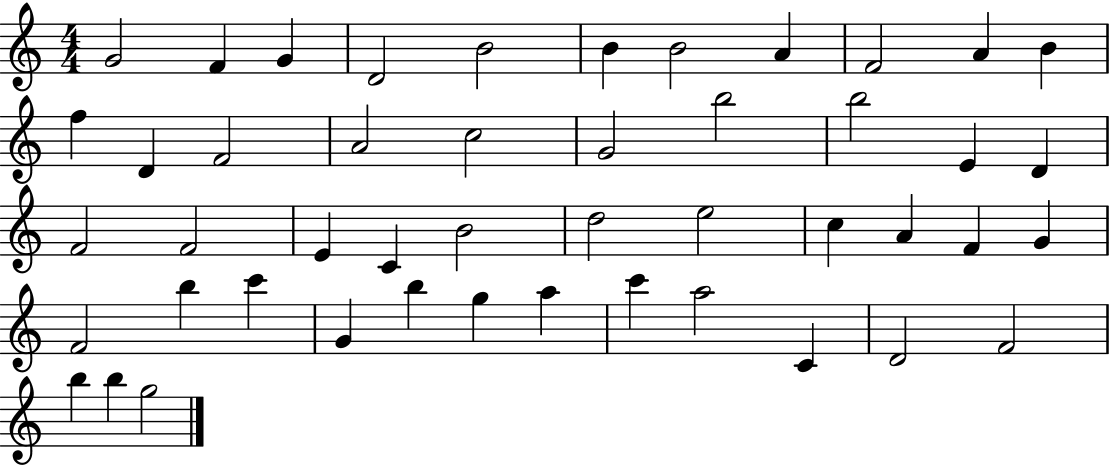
X:1
T:
M:4/4
L:1/8
K:C
G4 F2 G2 | D4 B4 | B2 B4 A2 | F4 A2 B2 |
f2 D2 F4 | A4 c4 | G4 b4 | b4 E2 D2 |
F4 F4 | E2 C2 B4 | d4 e4 | c2 A2 F2 G2 |
F4 b2 c'2 | G2 b2 g2 a2 | c'2 a4 C2 | D4 F4 |
b2 b2 g4 |]